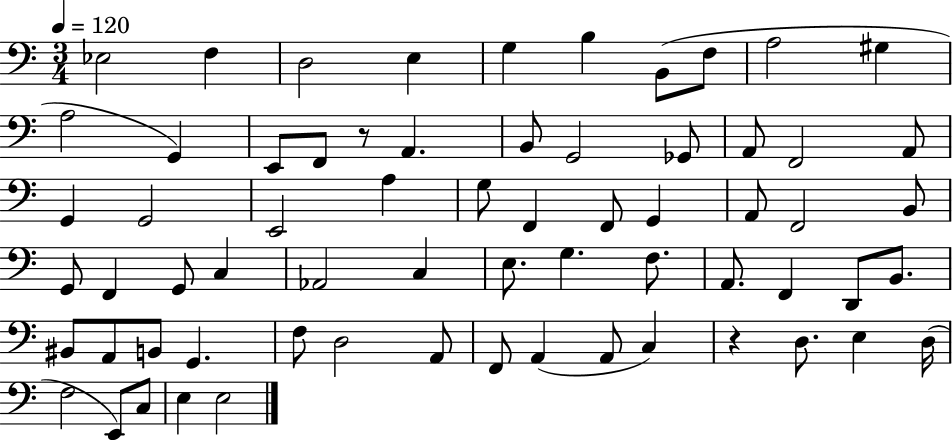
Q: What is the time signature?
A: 3/4